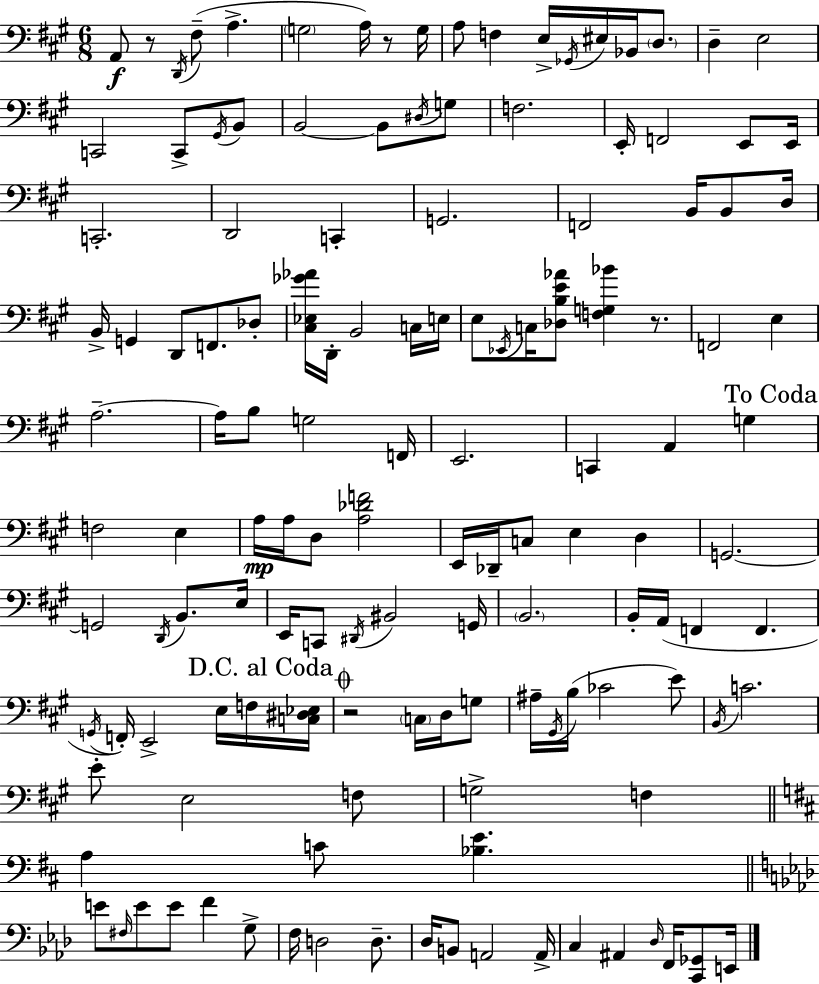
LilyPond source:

{
  \clef bass
  \numericTimeSignature
  \time 6/8
  \key a \major
  a,8\f r8 \acciaccatura { d,16 }( fis8-- a4.-> | \parenthesize g2 a16) r8 g16 | a8 f4 e16-> \acciaccatura { ges,16 } eis16 bes,16 \parenthesize d8. | d4-- e2 | \break c,2 c,8-> \acciaccatura { gis,16 } b,8 | b,2~ b,8 \acciaccatura { dis16 } g8 | f2. | e,16-. f,2 e,8 e,16 | \break c,2.-. | d,2 c,4-. | g,2. | f,2 b,16 b,8 d16 | \break b,16-> g,4 d,8 f,8. des8-. | <cis ees ges' aes'>16 d,16-. b,2 c16 e16 | e8 \acciaccatura { ees,16 } c16 <des b e' aes'>8 <f g bes'>4 r8. | f,2 e4 | \break a2.--~ | a16 b8 g2 f,16 | e,2. | c,4 a,4 g4 | \break \once \override Score.RehearsalMark.break-visibility = #begin-of-line-invisible \once \override Score.RehearsalMark.self-alignment-X = #RIGHT \mark "To Coda" f2 e4 | a16\mp a16 d8 <a des' f'>2 | e,16 des,16-- c8 e4 d4 | g,2.~ | \break g,2 \acciaccatura { d,16 } b,8. e16 | e,16 c,8 \acciaccatura { dis,16 } bis,2 g,16 | \parenthesize b,2. | b,16-. a,16( f,4 f,4. | \break \acciaccatura { g,16 }) f,16-. e,2-> e16 f16 <c dis ees>16 | \once \override Score.RehearsalMark.break-visibility = #begin-of-line-invisible \once \override Score.RehearsalMark.self-alignment-X = #RIGHT \mark "D.C. al Coda" <>^\markup { \musicglyph "scripts.coda" } r2 \parenthesize c16 d16 g8 | ais16-- \acciaccatura { gis,16 } b16( ces'2 e'8) | \acciaccatura { b,16 } c'2. | \break e'8-. e2 f8 | g2-> f4 | \bar "||" \break \key d \major a4 c'8 <bes e'>4. | \bar "||" \break \key aes \major e'8 \grace { fis16 } e'8 e'8 f'4 g8-> | f16 d2 d8.-- | des16 b,8 a,2 a,16-> | c4 ais,4 \grace { des16 } f,16 <c, ges,>8 e,16 | \break \bar "|."
}